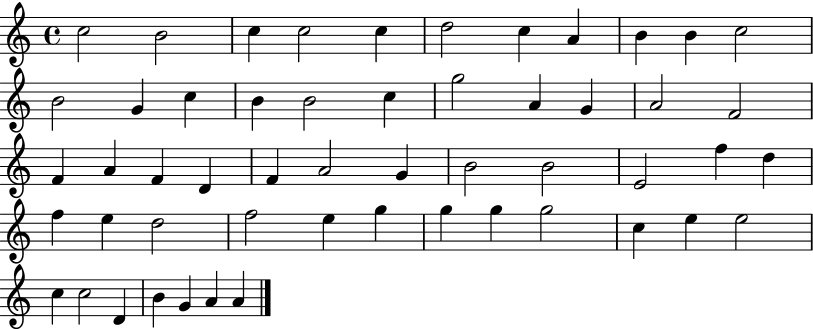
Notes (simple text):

C5/h B4/h C5/q C5/h C5/q D5/h C5/q A4/q B4/q B4/q C5/h B4/h G4/q C5/q B4/q B4/h C5/q G5/h A4/q G4/q A4/h F4/h F4/q A4/q F4/q D4/q F4/q A4/h G4/q B4/h B4/h E4/h F5/q D5/q F5/q E5/q D5/h F5/h E5/q G5/q G5/q G5/q G5/h C5/q E5/q E5/h C5/q C5/h D4/q B4/q G4/q A4/q A4/q